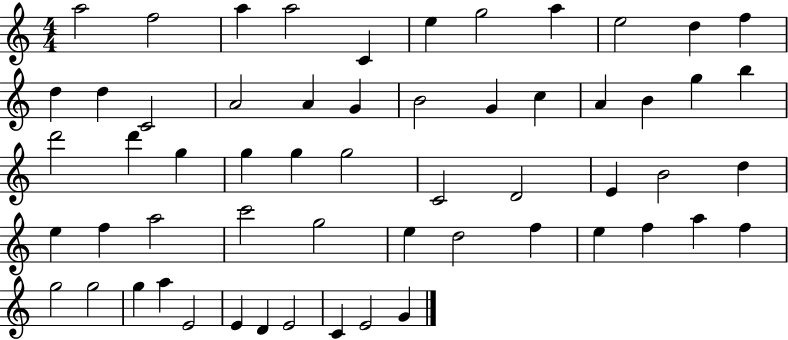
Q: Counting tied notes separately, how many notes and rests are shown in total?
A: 58